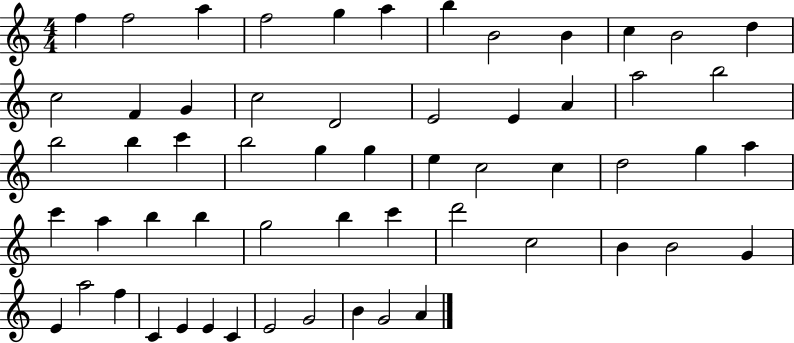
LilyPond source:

{
  \clef treble
  \numericTimeSignature
  \time 4/4
  \key c \major
  f''4 f''2 a''4 | f''2 g''4 a''4 | b''4 b'2 b'4 | c''4 b'2 d''4 | \break c''2 f'4 g'4 | c''2 d'2 | e'2 e'4 a'4 | a''2 b''2 | \break b''2 b''4 c'''4 | b''2 g''4 g''4 | e''4 c''2 c''4 | d''2 g''4 a''4 | \break c'''4 a''4 b''4 b''4 | g''2 b''4 c'''4 | d'''2 c''2 | b'4 b'2 g'4 | \break e'4 a''2 f''4 | c'4 e'4 e'4 c'4 | e'2 g'2 | b'4 g'2 a'4 | \break \bar "|."
}